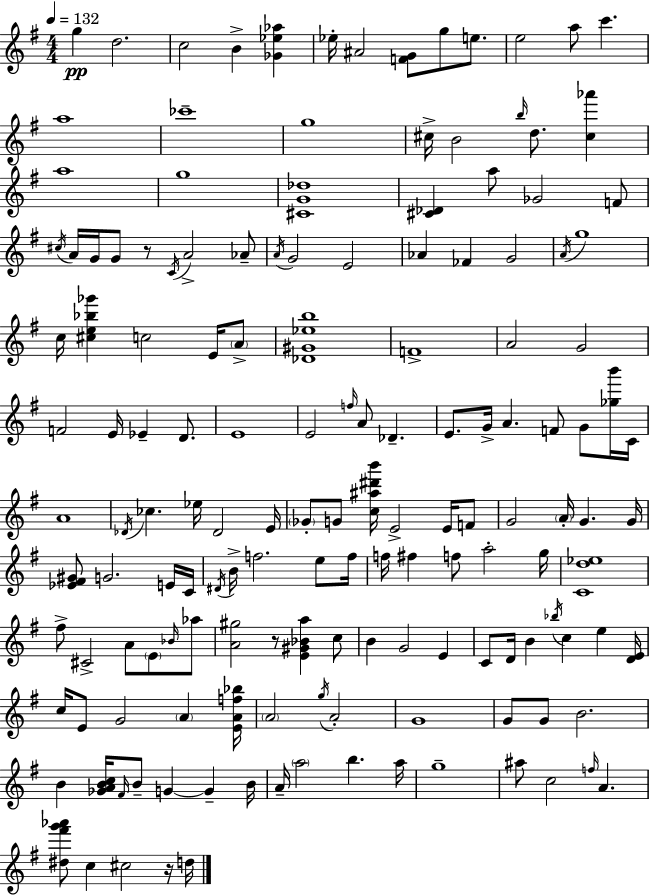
G5/q D5/h. C5/h B4/q [Gb4,Eb5,Ab5]/q Eb5/s A#4/h [F4,G4]/e G5/e E5/e. E5/h A5/e C6/q. A5/w Cb6/w G5/w C#5/s B4/h {B5/s} D5/e. [C#5,Ab6]/q A5/w G5/w [C#4,G4,Db5]/w [C#4,Db4]/q A5/e Gb4/h F4/e {C#5/s} A4/s G4/s G4/e R/e {C4/s} A4/h Ab4/e {A4/s} G4/h E4/h Ab4/q Fb4/q G4/h {A4/s} G5/w C5/s [C#5,E5,Bb5,Gb6]/q C5/h E4/s A4/e [Db4,G#4,Eb5,B5]/w F4/w A4/h G4/h F4/h E4/s Eb4/q D4/e. E4/w E4/h {F5/s} A4/e Db4/q. E4/e. G4/s A4/q. F4/e G4/e [Gb5,B6]/s C4/s A4/w {Db4/s} Cb5/q. Eb5/s Db4/h E4/s Gb4/e G4/e [C5,A#5,D#6,B6]/s E4/h E4/s F4/e G4/h A4/s G4/q. G4/s [Eb4,F#4,G#4]/e G4/h. E4/s C4/s {D#4/s} B4/s F5/h. E5/e F5/s F5/s F#5/q F5/e A5/h G5/s [C4,D5,Eb5]/w F#5/e C#4/h A4/e E4/e {Bb4/s} Ab5/e [A4,G#5]/h R/e [E4,G#4,Bb4,A5]/q C5/e B4/q G4/h E4/q C4/e D4/s B4/q {Bb5/s} C5/q E5/q [D4,E4]/s C5/s E4/e G4/h A4/q [E4,A4,F5,Bb5]/s A4/h {G5/s} A4/h G4/w G4/e G4/e B4/h. B4/q [Gb4,A4,B4,C5]/s {F#4/s} B4/e G4/q G4/q B4/s A4/s A5/h B5/q. A5/s G5/w A#5/e C5/h {F5/s} A4/q. [D#5,F#6,G6,Ab6]/e C5/q C#5/h R/s D5/s